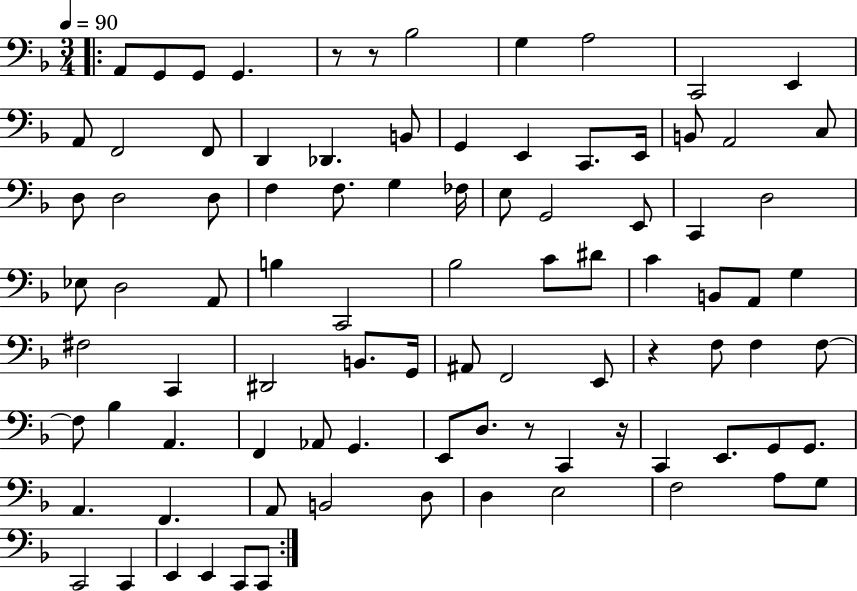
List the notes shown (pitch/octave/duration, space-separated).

A2/e G2/e G2/e G2/q. R/e R/e Bb3/h G3/q A3/h C2/h E2/q A2/e F2/h F2/e D2/q Db2/q. B2/e G2/q E2/q C2/e. E2/s B2/e A2/h C3/e D3/e D3/h D3/e F3/q F3/e. G3/q Fb3/s E3/e G2/h E2/e C2/q D3/h Eb3/e D3/h A2/e B3/q C2/h Bb3/h C4/e D#4/e C4/q B2/e A2/e G3/q F#3/h C2/q D#2/h B2/e. G2/s A#2/e F2/h E2/e R/q F3/e F3/q F3/e F3/e Bb3/q A2/q. F2/q Ab2/e G2/q. E2/e D3/e. R/e C2/q R/s C2/q E2/e. G2/e G2/e. A2/q. F2/q. A2/e B2/h D3/e D3/q E3/h F3/h A3/e G3/e C2/h C2/q E2/q E2/q C2/e C2/e